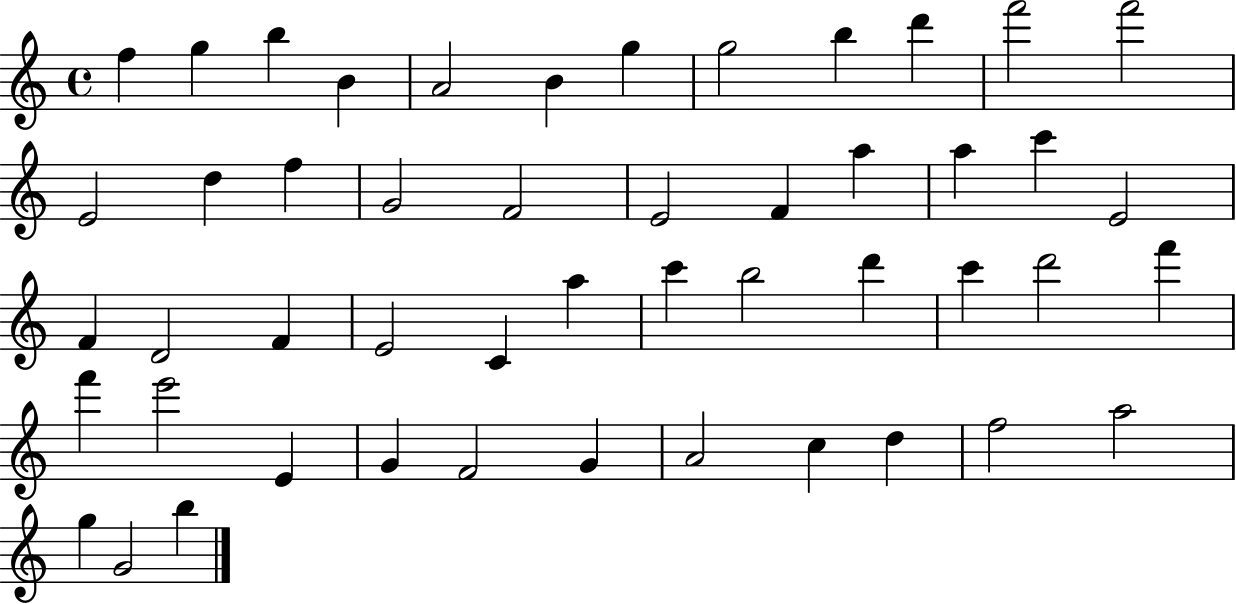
{
  \clef treble
  \time 4/4
  \defaultTimeSignature
  \key c \major
  f''4 g''4 b''4 b'4 | a'2 b'4 g''4 | g''2 b''4 d'''4 | f'''2 f'''2 | \break e'2 d''4 f''4 | g'2 f'2 | e'2 f'4 a''4 | a''4 c'''4 e'2 | \break f'4 d'2 f'4 | e'2 c'4 a''4 | c'''4 b''2 d'''4 | c'''4 d'''2 f'''4 | \break f'''4 e'''2 e'4 | g'4 f'2 g'4 | a'2 c''4 d''4 | f''2 a''2 | \break g''4 g'2 b''4 | \bar "|."
}